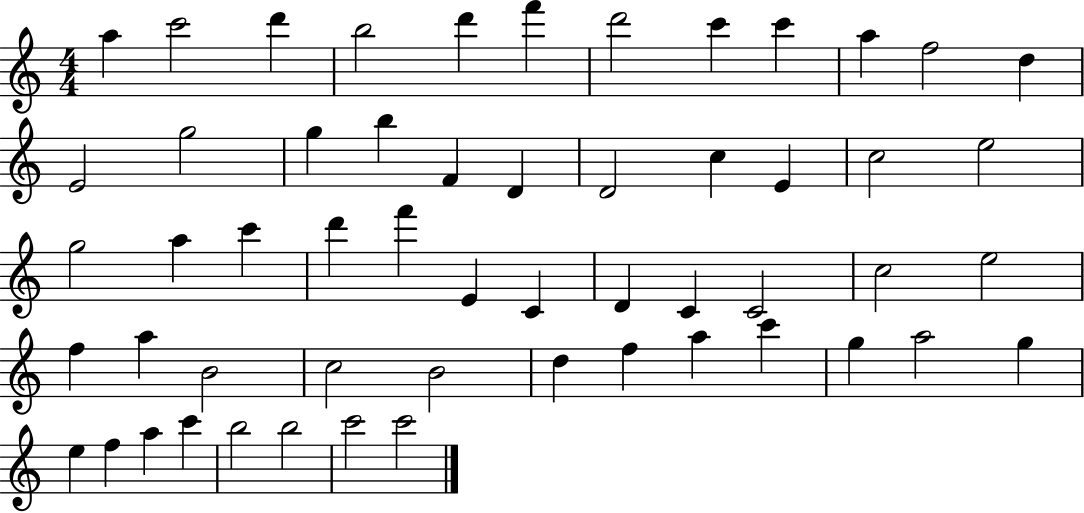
{
  \clef treble
  \numericTimeSignature
  \time 4/4
  \key c \major
  a''4 c'''2 d'''4 | b''2 d'''4 f'''4 | d'''2 c'''4 c'''4 | a''4 f''2 d''4 | \break e'2 g''2 | g''4 b''4 f'4 d'4 | d'2 c''4 e'4 | c''2 e''2 | \break g''2 a''4 c'''4 | d'''4 f'''4 e'4 c'4 | d'4 c'4 c'2 | c''2 e''2 | \break f''4 a''4 b'2 | c''2 b'2 | d''4 f''4 a''4 c'''4 | g''4 a''2 g''4 | \break e''4 f''4 a''4 c'''4 | b''2 b''2 | c'''2 c'''2 | \bar "|."
}